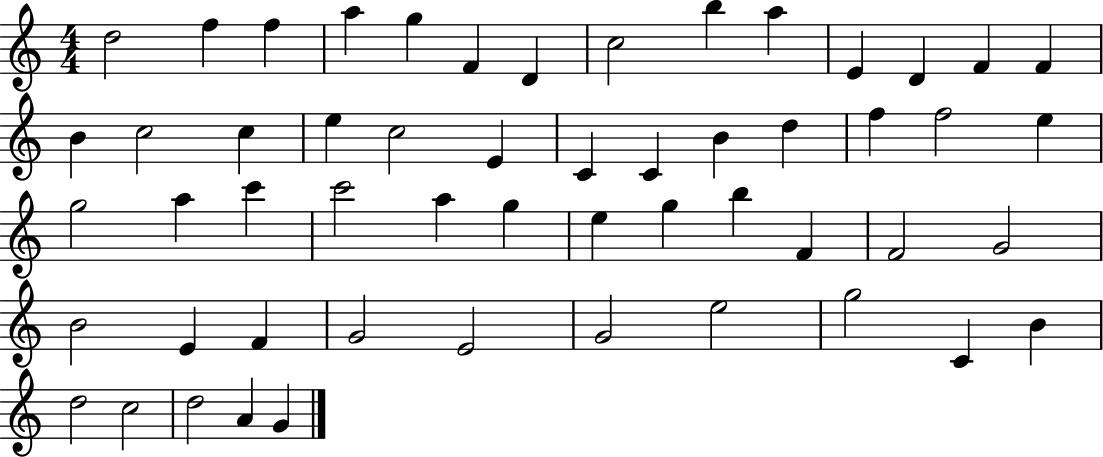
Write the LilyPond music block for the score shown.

{
  \clef treble
  \numericTimeSignature
  \time 4/4
  \key c \major
  d''2 f''4 f''4 | a''4 g''4 f'4 d'4 | c''2 b''4 a''4 | e'4 d'4 f'4 f'4 | \break b'4 c''2 c''4 | e''4 c''2 e'4 | c'4 c'4 b'4 d''4 | f''4 f''2 e''4 | \break g''2 a''4 c'''4 | c'''2 a''4 g''4 | e''4 g''4 b''4 f'4 | f'2 g'2 | \break b'2 e'4 f'4 | g'2 e'2 | g'2 e''2 | g''2 c'4 b'4 | \break d''2 c''2 | d''2 a'4 g'4 | \bar "|."
}